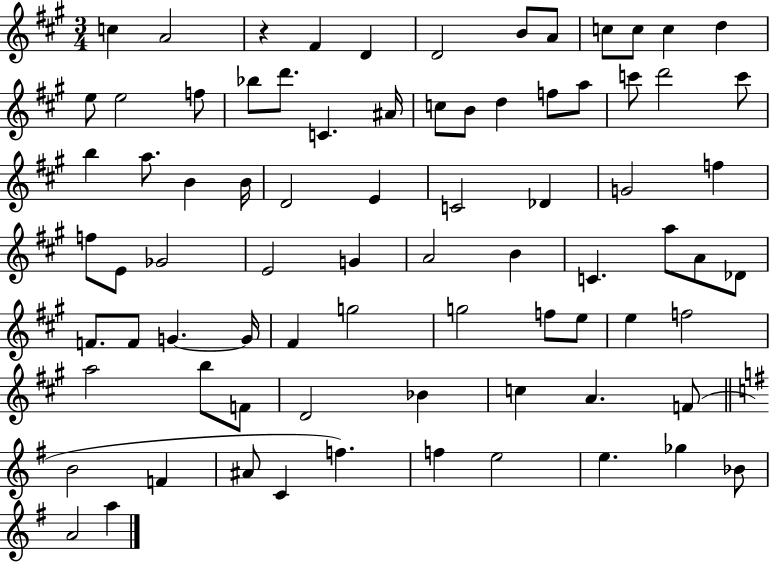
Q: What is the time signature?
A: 3/4